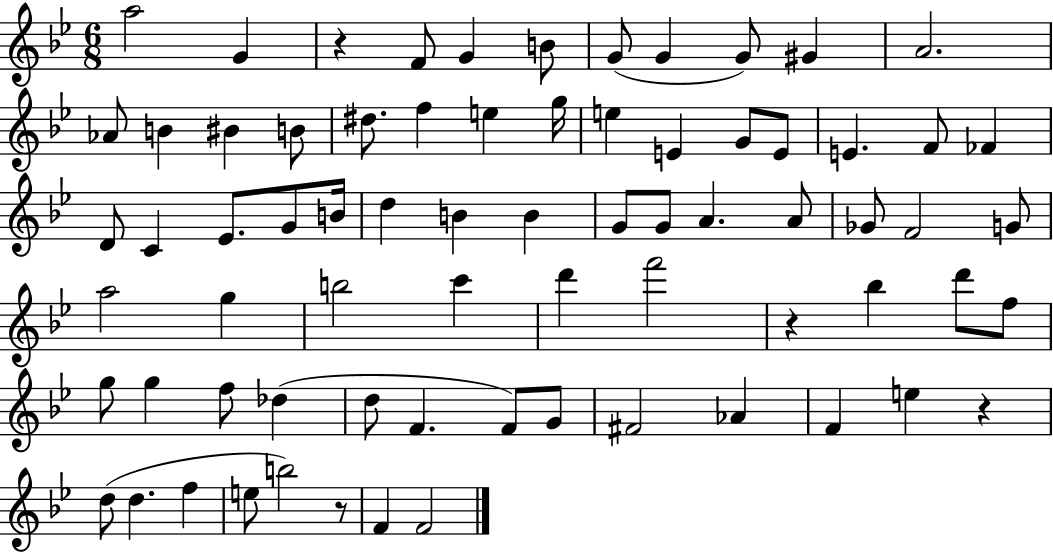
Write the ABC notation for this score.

X:1
T:
M:6/8
L:1/8
K:Bb
a4 G2 | z2 F G2 =B | (G G2 G) ^G2 | A6 |
_A =B2 ^B2 =B | ^d3/2 f2 =e2 g/2 | =e2 =E2 G =E | =E3 F _F2 |
D C2 E3/2 G =B/2 | d2 =B2 =B2 | G G A3 A | _G F4 =G |
a4 g2 | =b4 c'2 | d'2 f'4 | z2 b2 d' f |
g g2 f (_d2 | d F3 F) G | ^F4 _A2 | F2 =e2 z2 |
(d d3 f2 | =e =b4) z | F2 F4 |]